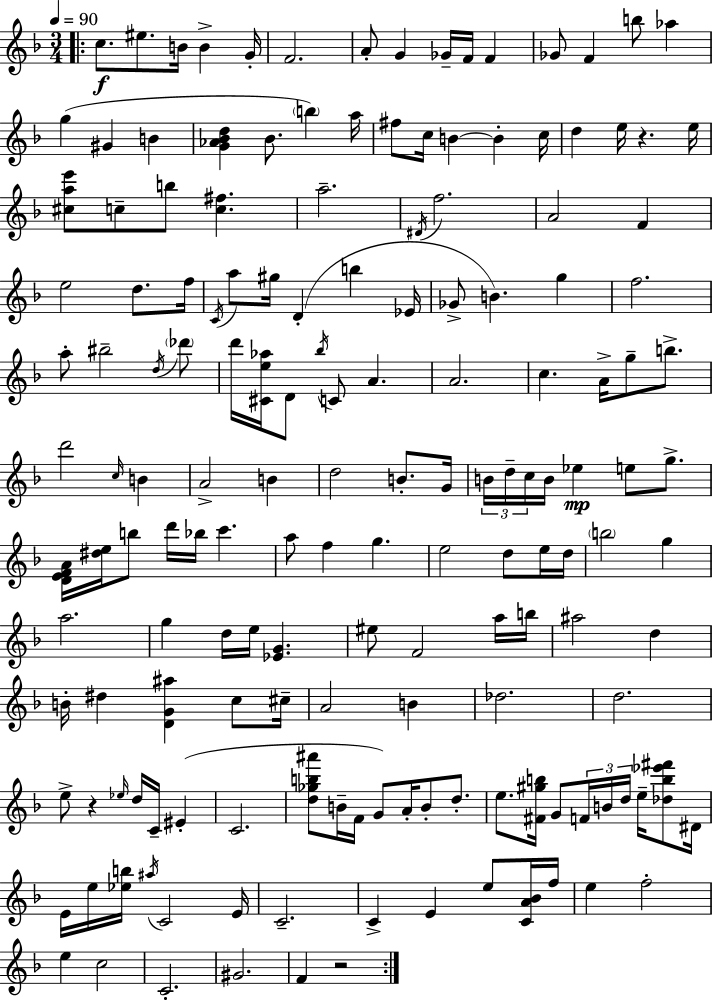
X:1
T:
M:3/4
L:1/8
Q:1/4=90
K:Dm
|: !f!c3/2 ^e3/2 =B/2 !accent!=B2 .G/2 | F6 | .A G2 !tenuto!_G/2 F/2 F2 | _G F2 =b _a2 |
(g2 ^G2 =B2 | [G_ABd]2 B3/2 =b2) =a/2 | ^f c/2 =B2- .=B2 c/2 | d2 e/2 z3 e/2 |
[^cae'] !tenuto!=c =b [=c^f]3 | !tenuto!a6 | {/^D/2} f6 | A4 F2 |
e4 d3/2 f/2 | {/C/2} a ^g/2 (.D2 =b2 _E/2 | !accent!_G =B3) =g2 | f6 |
.a !tenuto!^b4 {/d/2} _d' | d'/2 [^Ce_a]/2 D {/b/2} =C =A3 | A6 | c3 !accent!A/2 !tenuto!g !accent!=b3/2 |
d'4 {c/2} =B2 | !accent!A4 =B2 | d4 .=B3/2 G/2 | (3=B/2 !tenuto!d/2 c/2 =B/2 !mp!_e2 =e !accent!g3/2 |
[DEFA]/2 [^de]/2 =b =d'/2 _b/2 c'3 | a f2 g3 | e4 d e/2 d/2 | =b4 g2 |
a6 | g2 d/2 e/2 [_EG]3 | ^e F4 a/2 =b/2 | ^a4 d2 |
.=B/2 ^d2 [=DG^a]2 c !tenuto!^c/2 | A4 =B2 | _d6 | d6 |
!accent!e z2 {_e/2} d/2 !tenuto!C/2 (.^E2 | C6 | [d_g=b^a'] !tenuto!=B/2 F/2 =G) .=A/2 .=B .d3/2 | e3/2 [^F^g=b]/2 =G (3=F/2 =B/2 d/2 !tenuto!e/2 [_d=b_e'^f'] ^D/2 |
E/2 e/2 [_e=b]/2 {/^a/2} C4 =E/2 | !tenuto!C6 | !accent!C2 E2 e [CAB]/2 f/2 | e2 .f4 |
e2 c4 | .C6 | ^G6 | F2 z4 :|